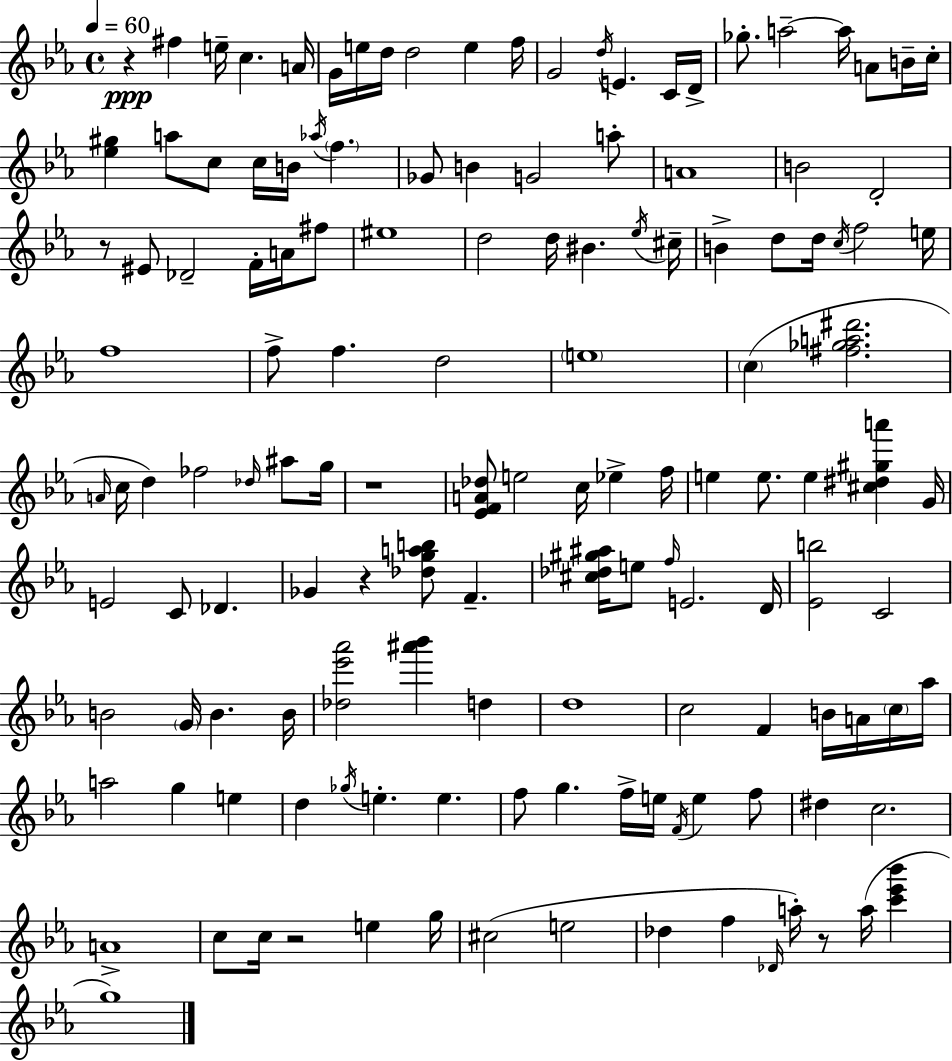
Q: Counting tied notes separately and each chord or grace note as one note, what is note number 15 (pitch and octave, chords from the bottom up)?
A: D4